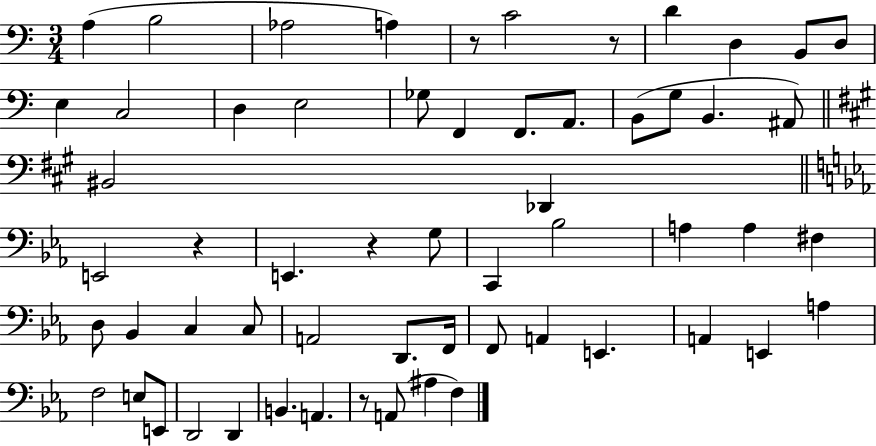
{
  \clef bass
  \numericTimeSignature
  \time 3/4
  \key c \major
  a4( b2 | aes2 a4) | r8 c'2 r8 | d'4 d4 b,8 d8 | \break e4 c2 | d4 e2 | ges8 f,4 f,8. a,8. | b,8( g8 b,4. ais,8) | \break \bar "||" \break \key a \major bis,2 des,4 | \bar "||" \break \key ees \major e,2 r4 | e,4. r4 g8 | c,4 bes2 | a4 a4 fis4 | \break d8 bes,4 c4 c8 | a,2 d,8. f,16 | f,8 a,4 e,4. | a,4 e,4 a4 | \break f2 e8 e,8 | d,2 d,4 | b,4. a,4. | r8 a,8( ais4 f4) | \break \bar "|."
}